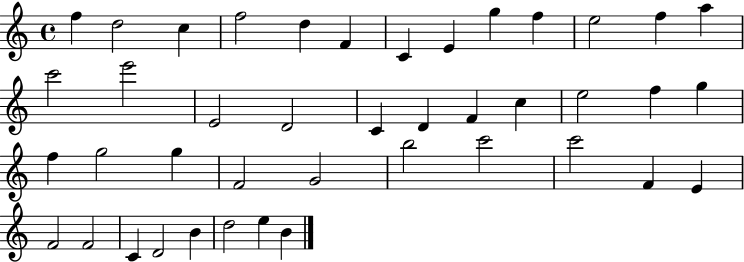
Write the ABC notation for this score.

X:1
T:
M:C
L:1/8
K:C
f2 d4 c2 | f4 d2 F2 | C2 E2 g2 f2 | e4 f2 a2 |
c'4 e'4 | E4 D4 | C2 D2 F2 c2 | e4 f2 g2 |
f2 g4 g2 | F4 G4 | b4 c'4 | c'4 F2 E2 |
F4 F4 | C2 D4 B2 | d4 e2 B2 |]